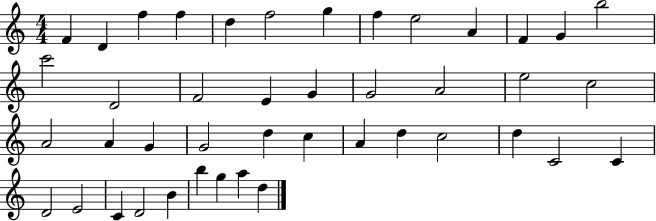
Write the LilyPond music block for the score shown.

{
  \clef treble
  \numericTimeSignature
  \time 4/4
  \key c \major
  f'4 d'4 f''4 f''4 | d''4 f''2 g''4 | f''4 e''2 a'4 | f'4 g'4 b''2 | \break c'''2 d'2 | f'2 e'4 g'4 | g'2 a'2 | e''2 c''2 | \break a'2 a'4 g'4 | g'2 d''4 c''4 | a'4 d''4 c''2 | d''4 c'2 c'4 | \break d'2 e'2 | c'4 d'2 b'4 | b''4 g''4 a''4 d''4 | \bar "|."
}